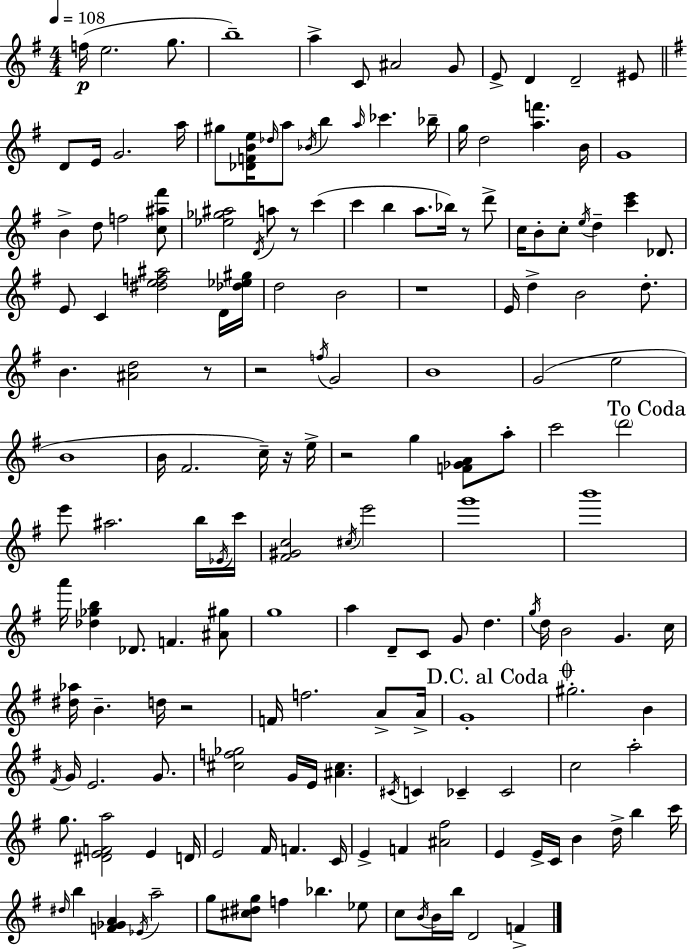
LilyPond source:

{
  \clef treble
  \numericTimeSignature
  \time 4/4
  \key g \major
  \tempo 4 = 108
  f''16(\p e''2. g''8. | b''1--) | a''4-> c'8 ais'2 g'8 | e'8-> d'4 d'2-- eis'8 | \break \bar "||" \break \key e \minor d'8 e'16 g'2. a''16 | gis''8 <des' f' b' e''>16 \grace { des''16 } a''8 \acciaccatura { bes'16 } b''4 \grace { a''16 } ces'''4. bes''16-- | g''16 d''2 <a'' f'''>4. b'16 | g'1 | \break b'4-> d''8 f''2 <c'' ais'' fis'''>8 | <ees'' ges'' ais''>2 \acciaccatura { d'16 } a''8 r8 c'''4( | c'''4 b''4 a''8. bes''16) r8 d'''8-> | c''16 b'8-. c''8-. \acciaccatura { e''16 } d''4-- <c''' e'''>4 des'8. | \break e'8 c'4 <dis'' e'' f'' ais''>2 d'16 <des'' ees'' gis''>16 | d''2 b'2 | r1 | e'16 d''4-> b'2 d''8.-. | \break b'4. <ais' d''>2 r8 | r2 \acciaccatura { f''16 } g'2 | b'1 | g'2( e''2 | \break b'1 | b'16 fis'2. c''16--) r16 e''16-> | r2 g''4 <f' ges' a'>8 a''8-. | c'''2 \parenthesize d'''2 | \break \once \override Score.RehearsalMark.break-visibility = #begin-of-line-invisible \once \override Score.RehearsalMark.self-alignment-X = #RIGHT \mark "To Coda" e'''8 ais''2. b''16 \acciaccatura { ees'16 } c'''16 | <fis' gis' c''>2 \acciaccatura { cis''16 } e'''2 | g'''1 | b'''1 | \break a'''16 <des'' ges'' b''>4 des'8. f'4. <ais' gis''>8 | g''1 | a''4 d'8-- c'8 g'8 d''4. | \acciaccatura { g''16 } d''16 b'2 g'4. c''16 | \break <dis'' aes''>16 b'4.-- d''16 r2 | f'16 f''2. a'8-> a'16-> | g'1-. | \once \override Score.RehearsalMark.break-visibility = #begin-of-line-invisible \once \override Score.RehearsalMark.self-alignment-X = #RIGHT \mark "D.C. al Coda" <>^\markup { \musicglyph "scripts.coda" } gis''2.-. b'4 | \break \acciaccatura { fis'16 } g'16 e'2. g'8. | <cis'' f'' ges''>2 g'16 e'16 <ais' cis''>4. | \acciaccatura { cis'16 } c'4 ces'4-- ces'2 | c''2 a''2-. | \break g''8. <dis' e' f' a''>2 e'4 d'16 | e'2 fis'16 f'4. c'16 | e'4-> f'4 <ais' fis''>2 | e'4 e'16-> c'16 b'4 d''16-> b''4 c'''16 | \break \grace { dis''16 } b''4 <f' ges' a'>4 \acciaccatura { ees'16 } a''2-- | g''8 <cis'' dis'' g''>8 f''4 bes''4. ees''8 | c''8 \acciaccatura { b'16 } b'16 b''16 d'2 f'4-> | \bar "|."
}